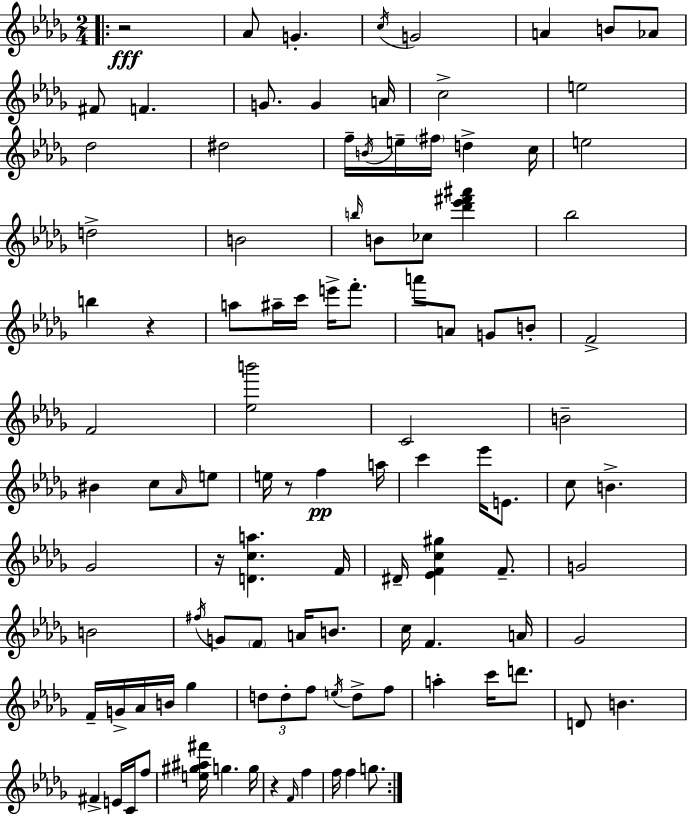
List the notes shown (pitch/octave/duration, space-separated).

R/h Ab4/e G4/q. {C5/s} G4/h A4/q B4/e Ab4/e F#4/e F4/q. G4/e. G4/q A4/s C5/h E5/h Db5/h D#5/h F5/s {B4/s} E5/s F#5/s D5/q C5/s E5/h D5/h B4/h {B5/s} B4/e Cb5/e [Db6,Eb6,F#6,A#6]/q Bb5/h B5/q R/q A5/e A#5/s C6/s E6/s F6/e. A6/e A4/e G4/e B4/e F4/h F4/h [Eb5,B6]/h C4/h B4/h B#4/q C5/e {Ab4/s} E5/e E5/s R/e F5/q A5/s C6/q Eb6/s E4/e. C5/e B4/q. Gb4/h R/s [D4,C5,A5]/q. F4/s D#4/s [Eb4,F4,C5,G#5]/q F4/e. G4/h B4/h {F#5/s} G4/e F4/e A4/s B4/e. C5/s F4/q. A4/s Gb4/h F4/s G4/s Ab4/s B4/s Gb5/q 3(D5/e D5/e F5/e) {E5/s} D5/e F5/e A5/q C6/s D6/e. D4/e B4/q. F#4/q E4/s C4/s F5/e [E5,G#5,A#5,F#6]/s G5/q. G5/s R/q {F4/s} F5/q F5/s F5/q G5/e.